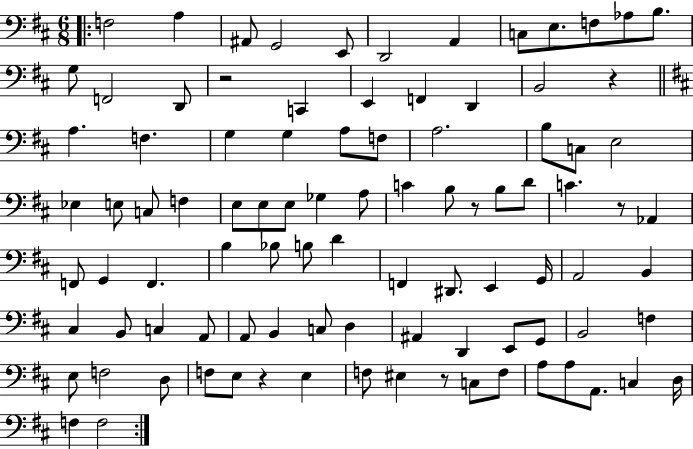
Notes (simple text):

F3/h A3/q A#2/e G2/h E2/e D2/h A2/q C3/e E3/e. F3/e Ab3/e B3/e. G3/e F2/h D2/e R/h C2/q E2/q F2/q D2/q B2/h R/q A3/q. F3/q. G3/q G3/q A3/e F3/e A3/h. B3/e C3/e E3/h Eb3/q E3/e C3/e F3/q E3/e E3/e E3/e Gb3/q A3/e C4/q B3/e R/e B3/e D4/e C4/q. R/e Ab2/q F2/e G2/q F2/q. B3/q Bb3/e B3/e D4/q F2/q D#2/e. E2/q G2/s A2/h B2/q C#3/q B2/e C3/q A2/e A2/e B2/q C3/e D3/q A#2/q D2/q E2/e G2/e B2/h F3/q E3/e F3/h D3/e F3/e E3/e R/q E3/q F3/e E#3/q R/e C3/e F3/e A3/e A3/e A2/e. C3/q D3/s F3/q F3/h